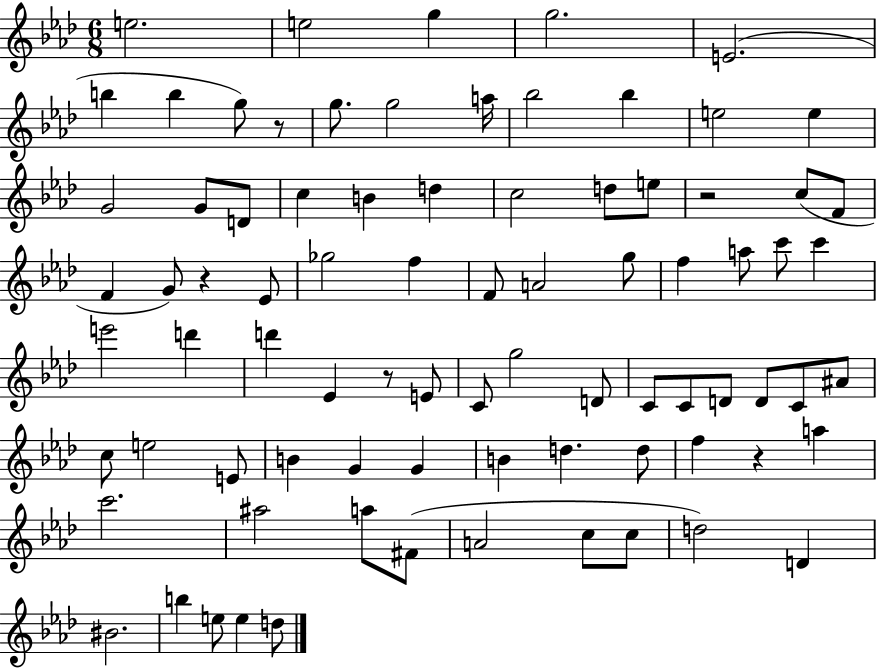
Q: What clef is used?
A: treble